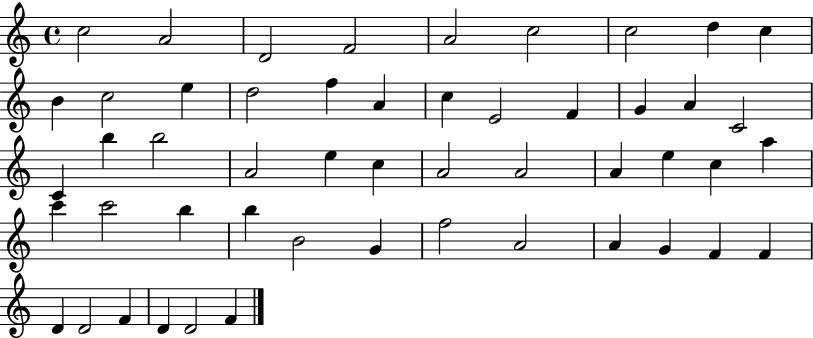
{
  \clef treble
  \time 4/4
  \defaultTimeSignature
  \key c \major
  c''2 a'2 | d'2 f'2 | a'2 c''2 | c''2 d''4 c''4 | \break b'4 c''2 e''4 | d''2 f''4 a'4 | c''4 e'2 f'4 | g'4 a'4 c'2 | \break c'4 b''4 b''2 | a'2 e''4 c''4 | a'2 a'2 | a'4 e''4 c''4 a''4 | \break c'''4 c'''2 b''4 | b''4 b'2 g'4 | f''2 a'2 | a'4 g'4 f'4 f'4 | \break d'4 d'2 f'4 | d'4 d'2 f'4 | \bar "|."
}